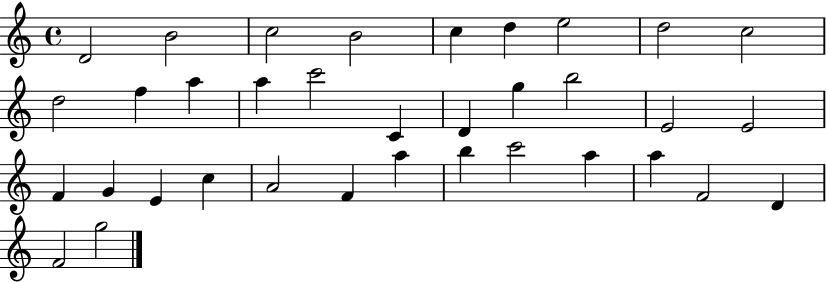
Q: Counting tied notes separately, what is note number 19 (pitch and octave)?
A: E4